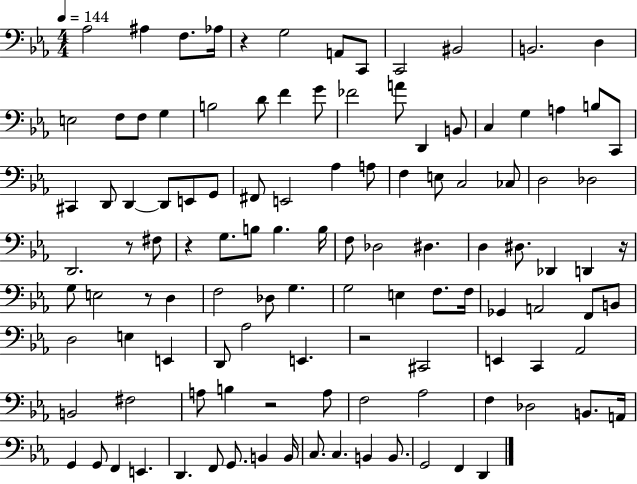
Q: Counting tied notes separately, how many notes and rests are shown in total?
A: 115